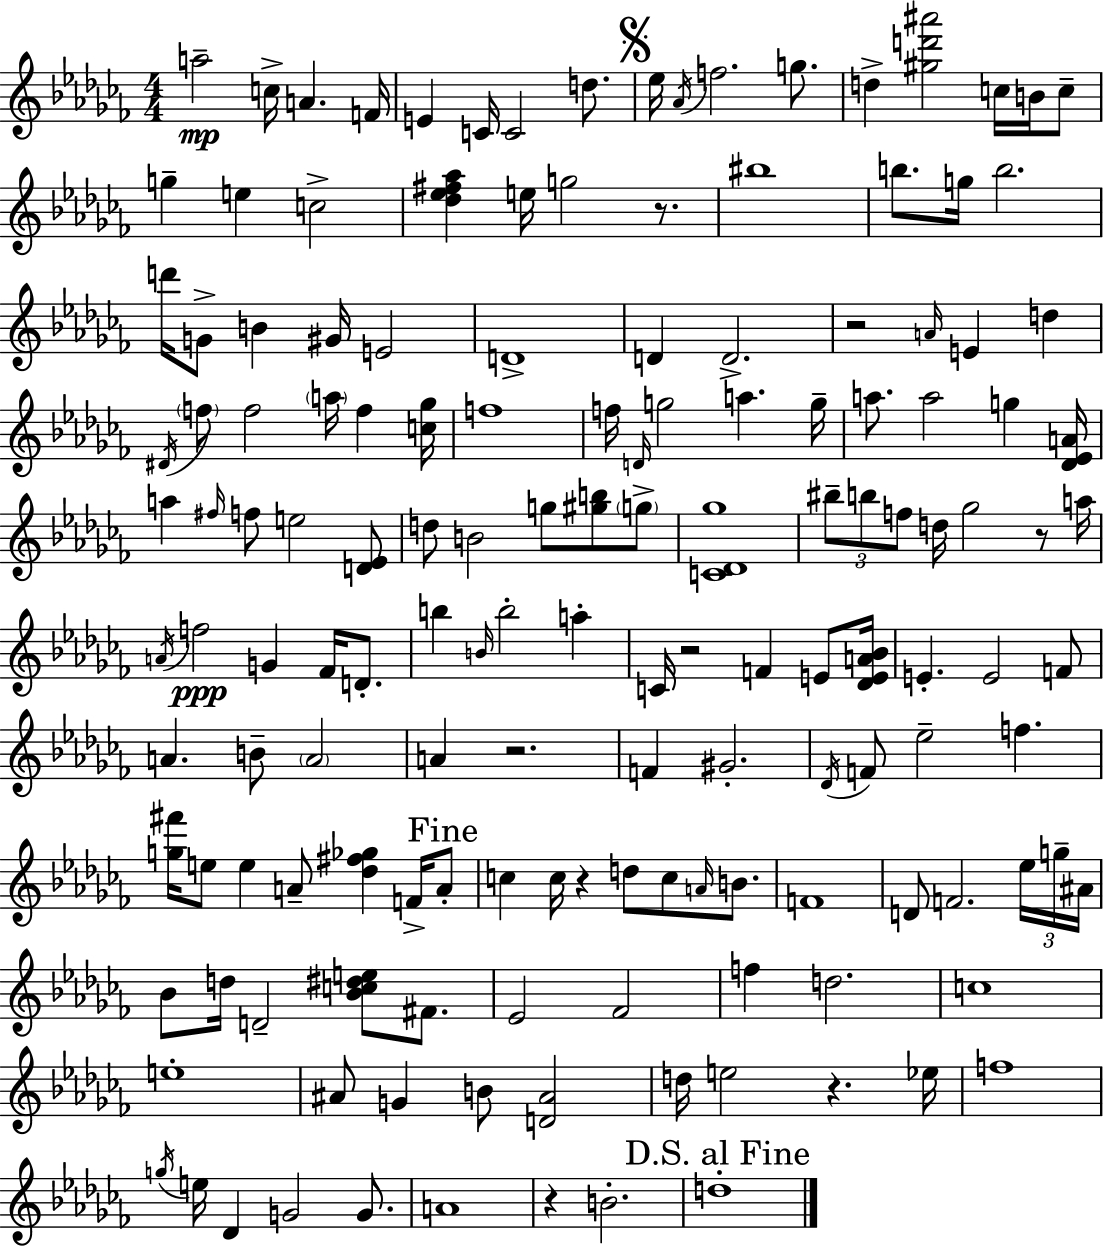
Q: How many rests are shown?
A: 8